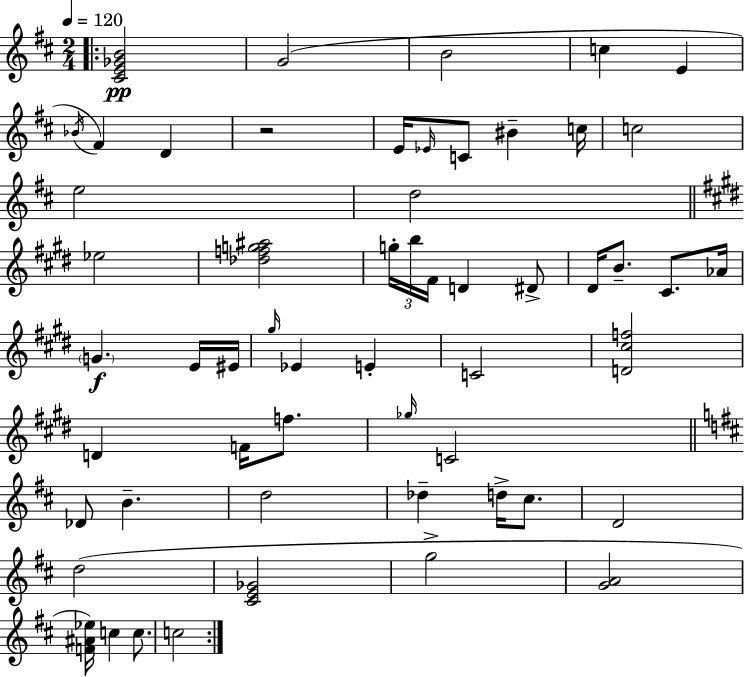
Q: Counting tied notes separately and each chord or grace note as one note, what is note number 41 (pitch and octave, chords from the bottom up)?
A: Db4